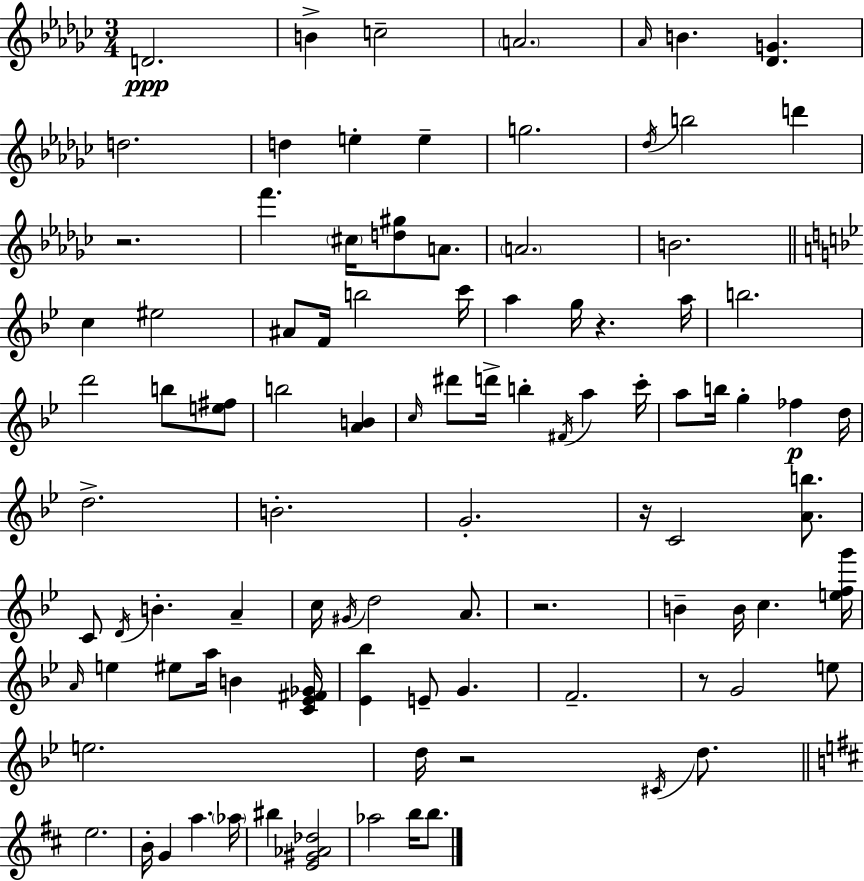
{
  \clef treble
  \numericTimeSignature
  \time 3/4
  \key ees \minor
  d'2.\ppp | b'4-> c''2-- | \parenthesize a'2. | \grace { aes'16 } b'4. <des' g'>4. | \break d''2. | d''4 e''4-. e''4-- | g''2. | \acciaccatura { des''16 } b''2 d'''4 | \break r2. | f'''4. \parenthesize cis''16 <d'' gis''>8 a'8. | \parenthesize a'2. | b'2. | \break \bar "||" \break \key bes \major c''4 eis''2 | ais'8 f'16 b''2 c'''16 | a''4 g''16 r4. a''16 | b''2. | \break d'''2 b''8 <e'' fis''>8 | b''2 <a' b'>4 | \grace { c''16 } dis'''8 d'''16-> b''4-. \acciaccatura { fis'16 } a''4 c'''16-. | a''8 b''16 g''4-. fes''4\p d''16 | \break d''2.-> | b'2.-. | g'2.-. | r16 c'2 <a' b''>8. | \break c'8 \acciaccatura { d'16 } b'4.-. a'4-- | c''16 \acciaccatura { gis'16 } d''2 a'8. | r2. | b'4-- b'16 c''4. <e'' f'' g'''>16 | \break \grace { a'16 } e''4 eis''8 a''16 b'4 <c' ees' fis' ges'>16 | <ees' bes''>4 e'8-- g'4. | f'2.-- | r8 g'2 e''8 | \break e''2. | d''16 r2 \acciaccatura { cis'16 } d''8. | \bar "||" \break \key d \major e''2. | b'16-. g'4 a''4. \parenthesize aes''16 | bis''4 <e' gis' aes' des''>2 | aes''2 b''16 b''8. | \break \bar "|."
}